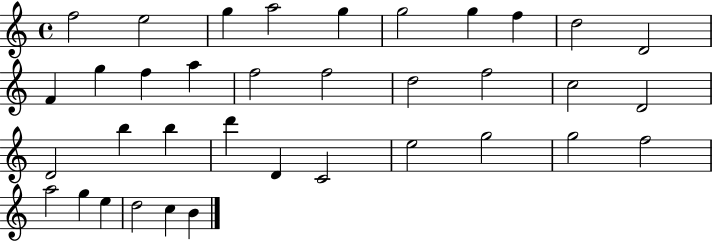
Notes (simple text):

F5/h E5/h G5/q A5/h G5/q G5/h G5/q F5/q D5/h D4/h F4/q G5/q F5/q A5/q F5/h F5/h D5/h F5/h C5/h D4/h D4/h B5/q B5/q D6/q D4/q C4/h E5/h G5/h G5/h F5/h A5/h G5/q E5/q D5/h C5/q B4/q